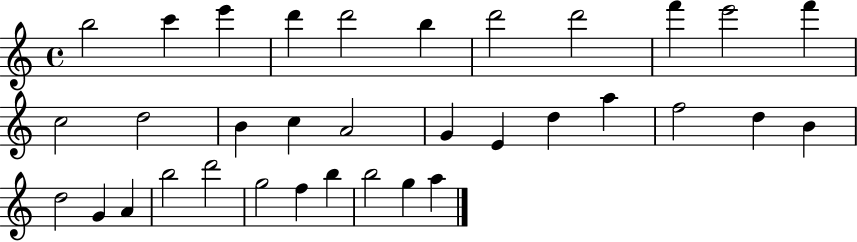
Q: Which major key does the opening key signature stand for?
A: C major